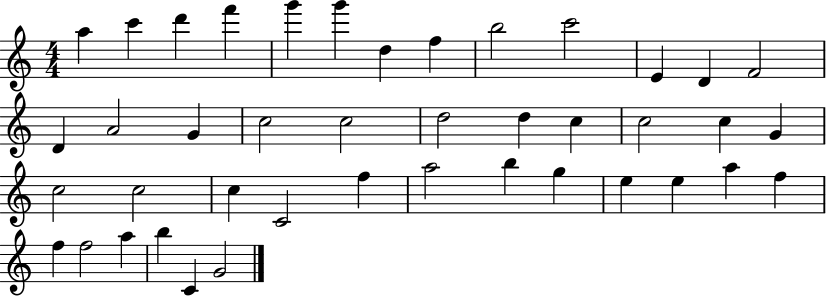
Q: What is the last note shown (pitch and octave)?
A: G4